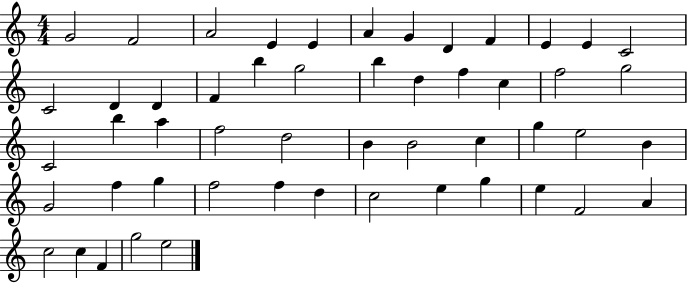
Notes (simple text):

G4/h F4/h A4/h E4/q E4/q A4/q G4/q D4/q F4/q E4/q E4/q C4/h C4/h D4/q D4/q F4/q B5/q G5/h B5/q D5/q F5/q C5/q F5/h G5/h C4/h B5/q A5/q F5/h D5/h B4/q B4/h C5/q G5/q E5/h B4/q G4/h F5/q G5/q F5/h F5/q D5/q C5/h E5/q G5/q E5/q F4/h A4/q C5/h C5/q F4/q G5/h E5/h